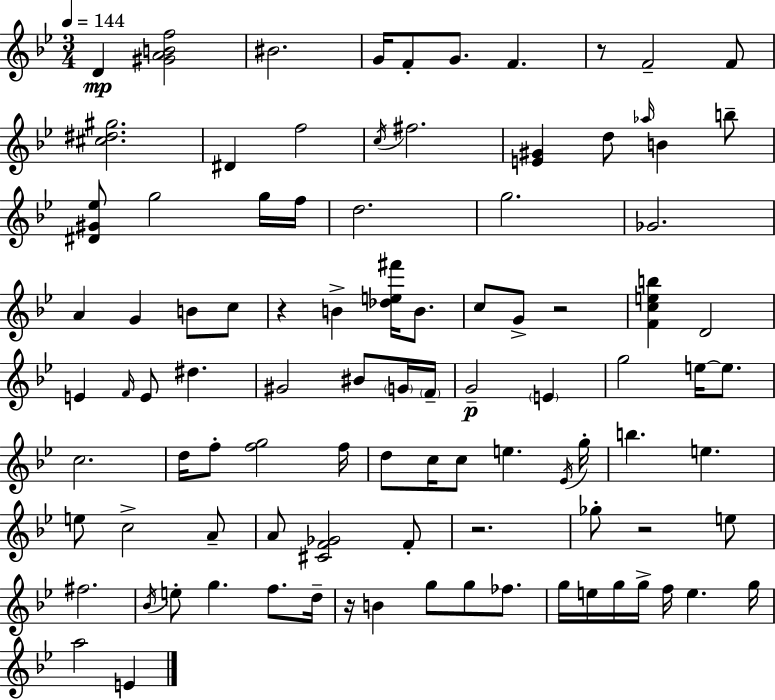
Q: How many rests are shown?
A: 6